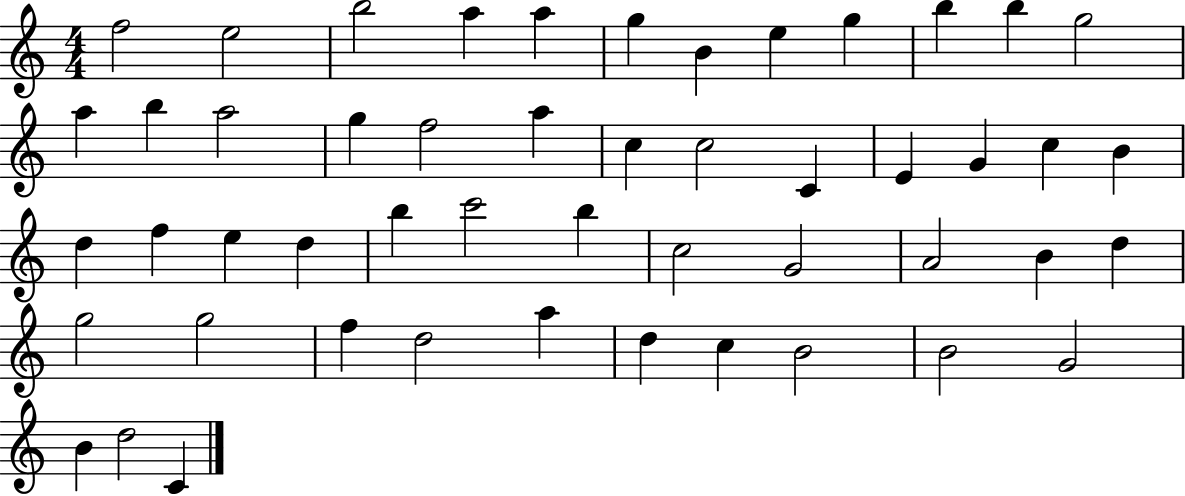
F5/h E5/h B5/h A5/q A5/q G5/q B4/q E5/q G5/q B5/q B5/q G5/h A5/q B5/q A5/h G5/q F5/h A5/q C5/q C5/h C4/q E4/q G4/q C5/q B4/q D5/q F5/q E5/q D5/q B5/q C6/h B5/q C5/h G4/h A4/h B4/q D5/q G5/h G5/h F5/q D5/h A5/q D5/q C5/q B4/h B4/h G4/h B4/q D5/h C4/q